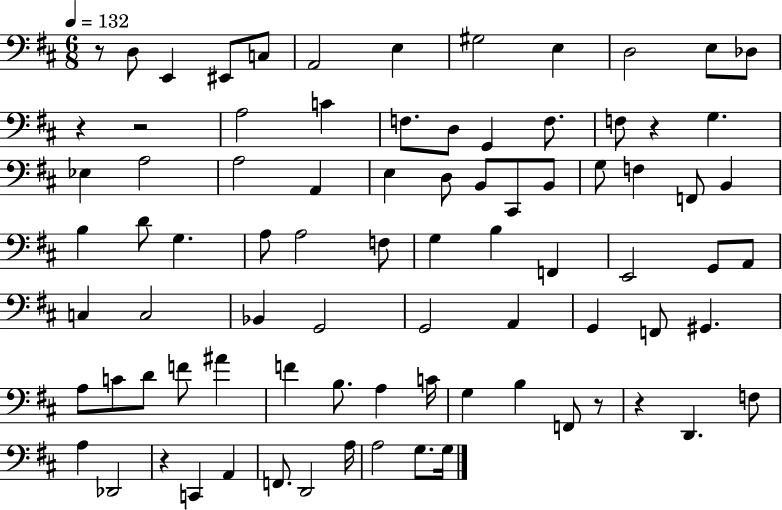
R/e D3/e E2/q E#2/e C3/e A2/h E3/q G#3/h E3/q D3/h E3/e Db3/e R/q R/h A3/h C4/q F3/e. D3/e G2/q F3/e. F3/e R/q G3/q. Eb3/q A3/h A3/h A2/q E3/q D3/e B2/e C#2/e B2/e G3/e F3/q F2/e B2/q B3/q D4/e G3/q. A3/e A3/h F3/e G3/q B3/q F2/q E2/h G2/e A2/e C3/q C3/h Bb2/q G2/h G2/h A2/q G2/q F2/e G#2/q. A3/e C4/e D4/e F4/e A#4/q F4/q B3/e. A3/q C4/s G3/q B3/q F2/e R/e R/q D2/q. F3/e A3/q Db2/h R/q C2/q A2/q F2/e. D2/h A3/s A3/h G3/e. G3/s